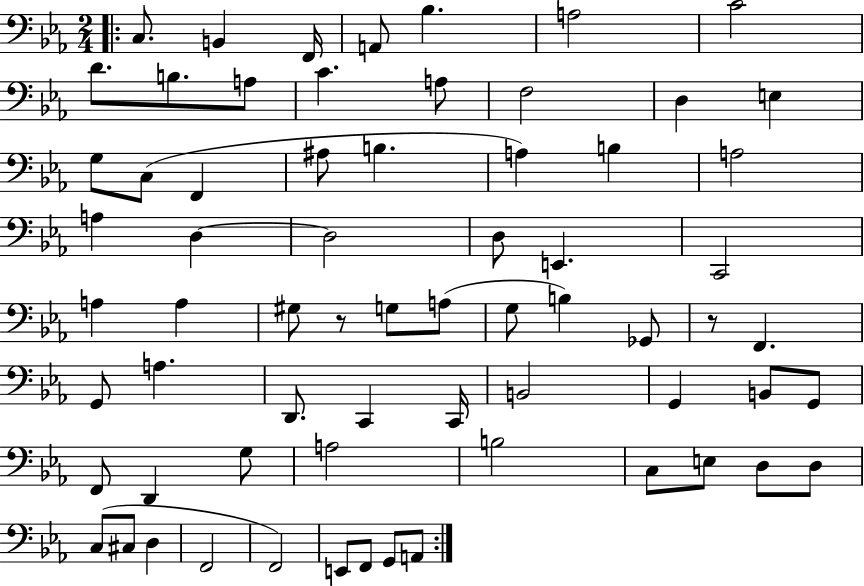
X:1
T:
M:2/4
L:1/8
K:Eb clef=bass
|: C,3/2 =B,,2 F,,/2 | =A,, B,3 | =A,4 | C4 |
D3/2 =B,3/2 =A, | C3 =A, | F,4 | D,2 =E,2 |
G, (C, F,,2 | ^A, =B,3 | =A,2) =B,2 | =A,4 |
=A,2 D,2- | D,4 | D, =E,,3 | C,,4 |
=A,2 =A,2 | ^G, z =G, (=A, | G, =B,2) _G,, | z F,,3 |
G,, =A,3 | D,,3/2 C,,2 C,,/2 | =B,,4 | G,,2 =B,, G,, |
F,, D,,2 G, | =A,4 | =B,4 | C, =E, D, D, |
(C, ^C, D,2 | F,,4 | F,,4) | =E,, F,, G,, =A,, :|